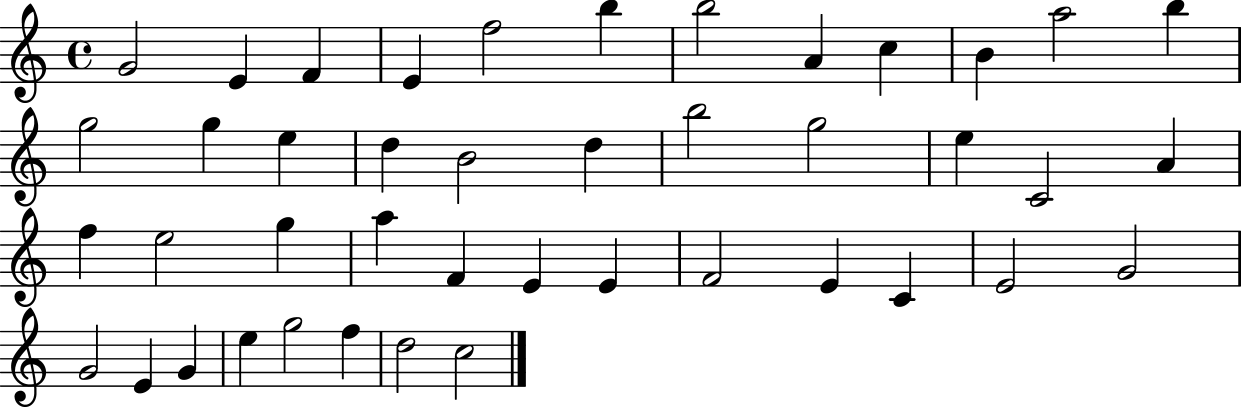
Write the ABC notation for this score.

X:1
T:
M:C
L:1/8
K:C
G4 E2 F2 | E2 f4 b2 | b4 A2 c2 | B2 a4 b2 |
g4 g2 e2 | d2 B4 d2 | b4 g4 | e2 C4 A2 |
f2 e4 g2 | a2 F2 E2 E2 | F4 E2 C2 | E4 G4 |
G4 E2 G2 | e2 g4 f2 | d4 c4 |]